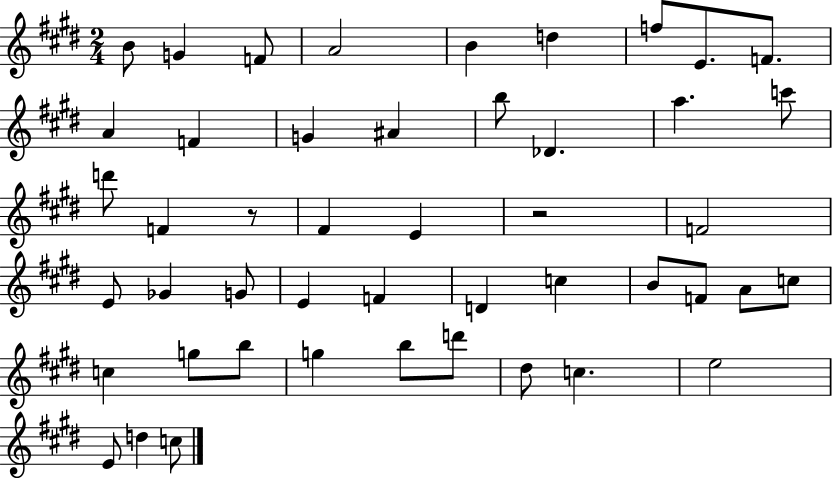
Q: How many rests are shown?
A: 2